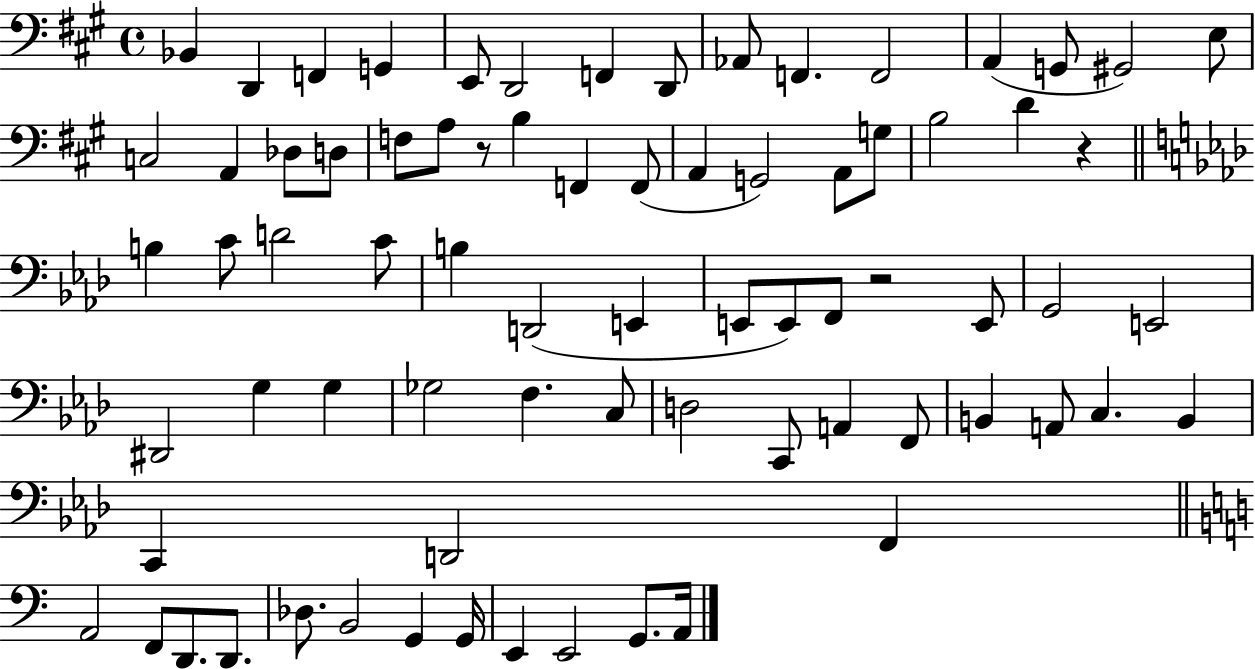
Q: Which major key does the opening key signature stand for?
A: A major